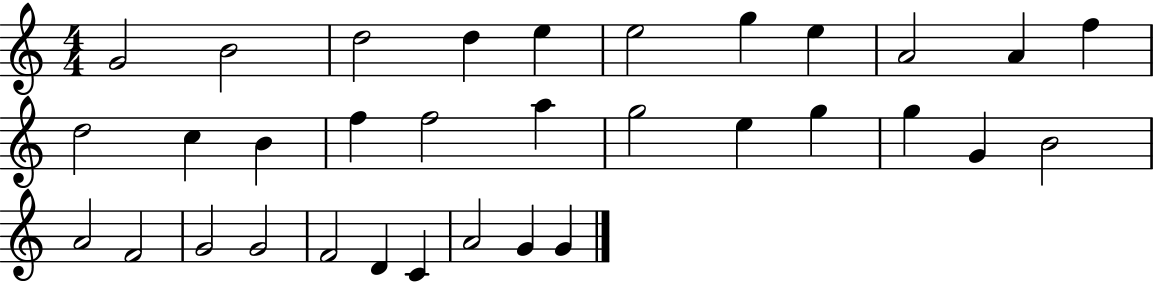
G4/h B4/h D5/h D5/q E5/q E5/h G5/q E5/q A4/h A4/q F5/q D5/h C5/q B4/q F5/q F5/h A5/q G5/h E5/q G5/q G5/q G4/q B4/h A4/h F4/h G4/h G4/h F4/h D4/q C4/q A4/h G4/q G4/q